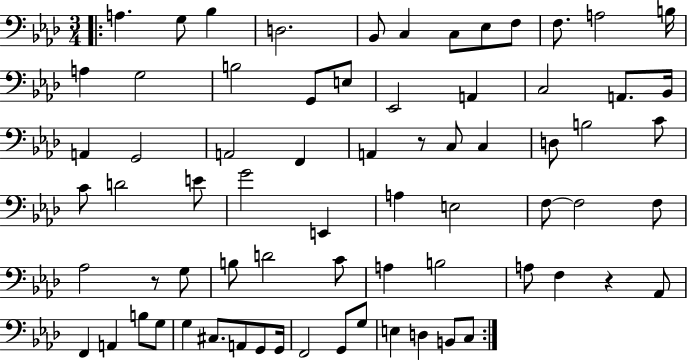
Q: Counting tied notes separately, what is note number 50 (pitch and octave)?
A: A3